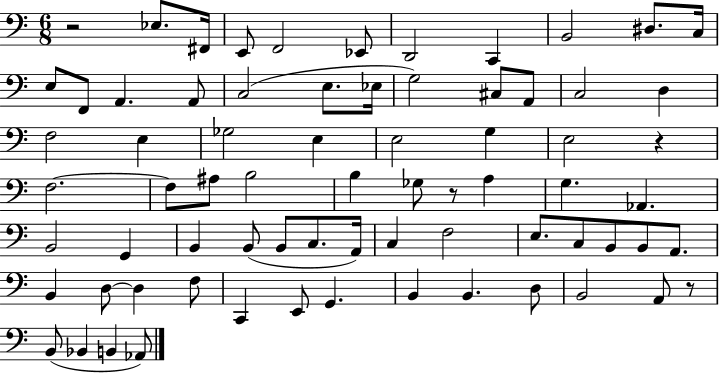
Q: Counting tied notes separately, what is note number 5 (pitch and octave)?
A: Eb2